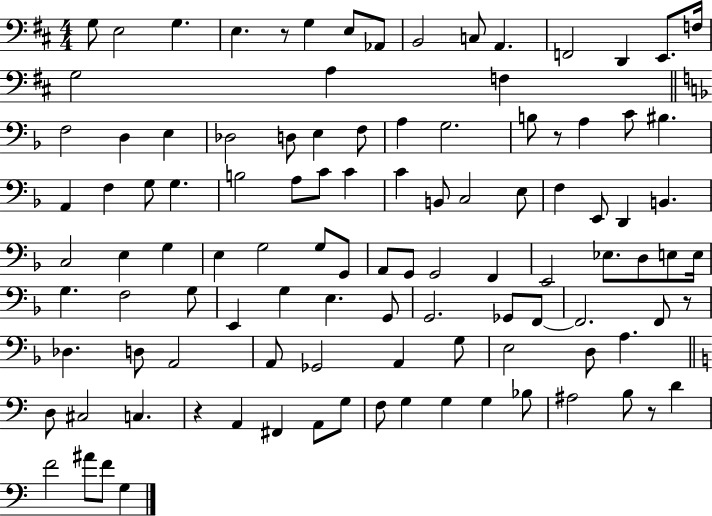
X:1
T:
M:4/4
L:1/8
K:D clef=bass
G, E,4 G,3 | E,3 z G,2 E, _A,, | B,,4 =C, A,,3 | =F,,4 D,,2 E,,3/2 =F,/2 |
G,4 A,2 =F,2 ||
K:F clef=bass
F,4 D,2 E,2 | _D,4 =D, E,2 F, | A,2 G,6 | =B, z A,2 C ^B,3 |
A,,2 F,2 G, G,3 | =B,4 A, C C2 | C2 =B,, C,4 E, | F,2 E,, D,,2 =B,,3 |
C,4 E,2 G,2 | E,2 G,4 G, G,, | A,, G,, G,,4 F,,2 | E,,4 _E,3/2 D, =E, =E,/2 |
G,3 F,4 G, | E,,2 G,2 E,3 G,, | G,,6 _G,, F,,- | F,,6 F,, z |
_D,3 =D, A,,4 | A,, _G,,4 A,,2 =G, | E,4 D, A,3 ||
K:C clef=bass
D, ^C,4 =C,3 | z2 A,,2 ^F,,2 A,, G, | F, G,2 G,2 G,2 _B, | ^A,4 B, z D2 |
F4 ^A F G,2 |]